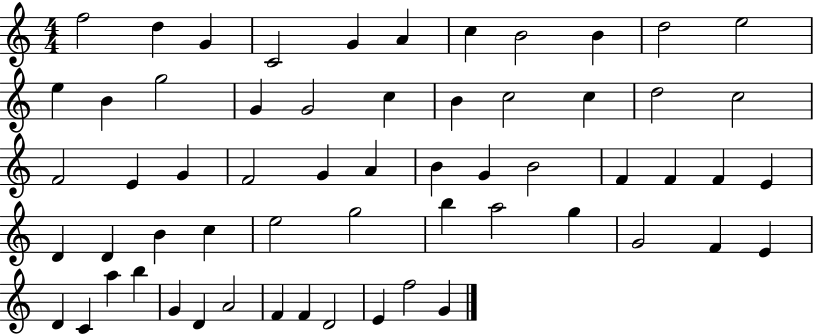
X:1
T:
M:4/4
L:1/8
K:C
f4 d2 G2 | C4 G2 A2 | c2 B4 B2 | d4 e4 |
e2 B2 g4 | G2 G4 c2 | B2 c4 c2 | d4 c4 |
F4 E2 G2 | F4 G2 A2 | B2 G2 B4 | F2 F2 F2 E2 |
D2 D2 B2 c2 | e4 g4 | b2 a4 g2 | G4 F2 E2 |
D2 C2 a2 b2 | G2 D2 A4 | F2 F2 D4 | E2 f4 G2 |]